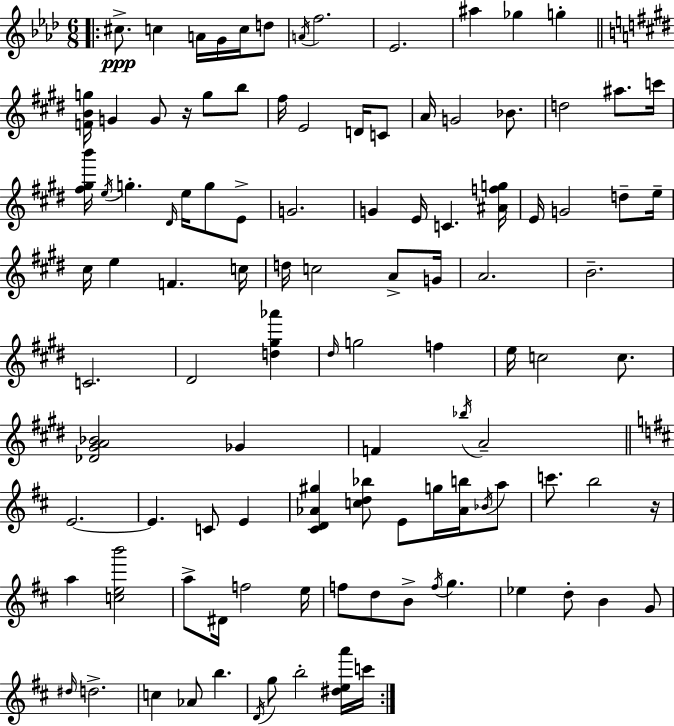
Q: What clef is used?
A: treble